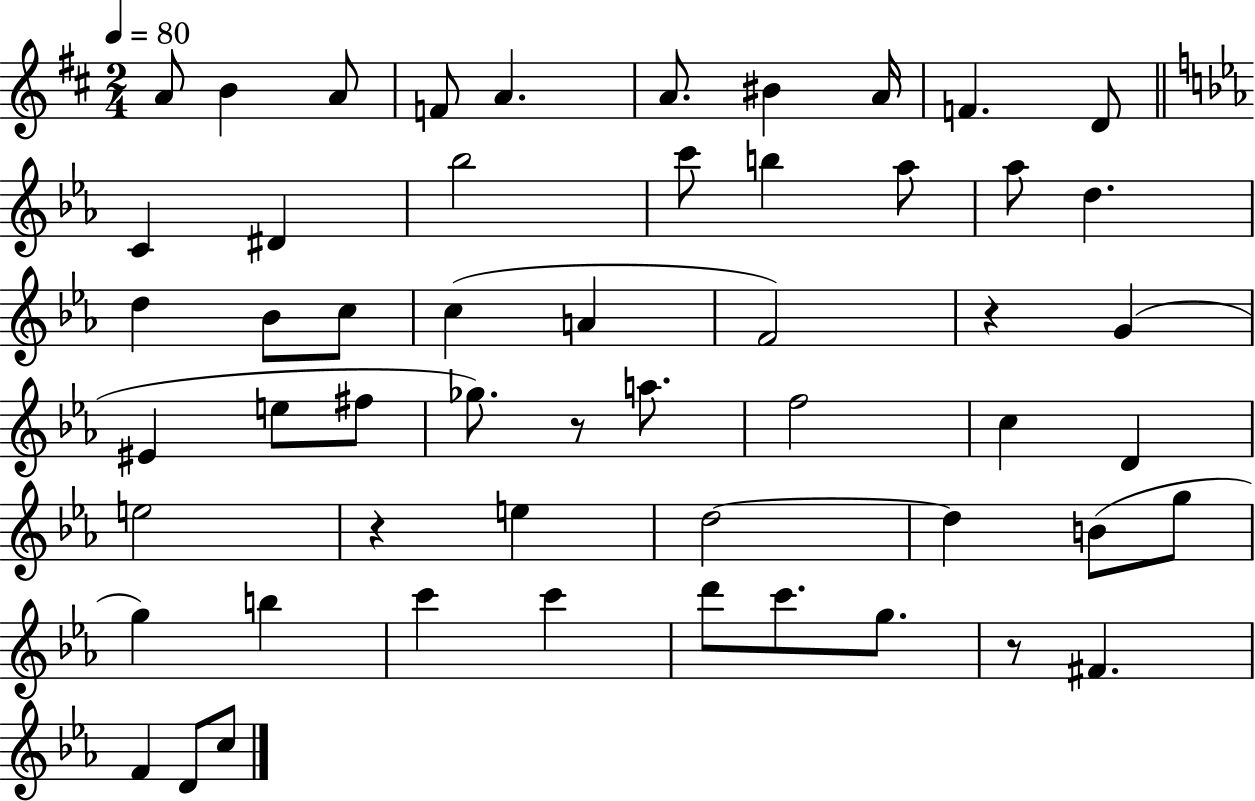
X:1
T:
M:2/4
L:1/8
Q:1/4=80
K:D
A B2 A | =F A3 | A3/2 ^B2 A/2 | =F3 D ||
K:Cm
C2 ^D2 | b4 | c' =b2 a | a d3 |
d2 B c | (c2 =A2 | F4) | z2 (G2 |
^E2 =e ^f | _g3/2) z =a3/2 | f4 | c2 D2 |
=e4 | z2 =e2 | d4- | d2 (=B g |
g2) =b2 | c'2 c'2 | d' c'3/2 g3/2 | z ^F3 |
F2 D c |]